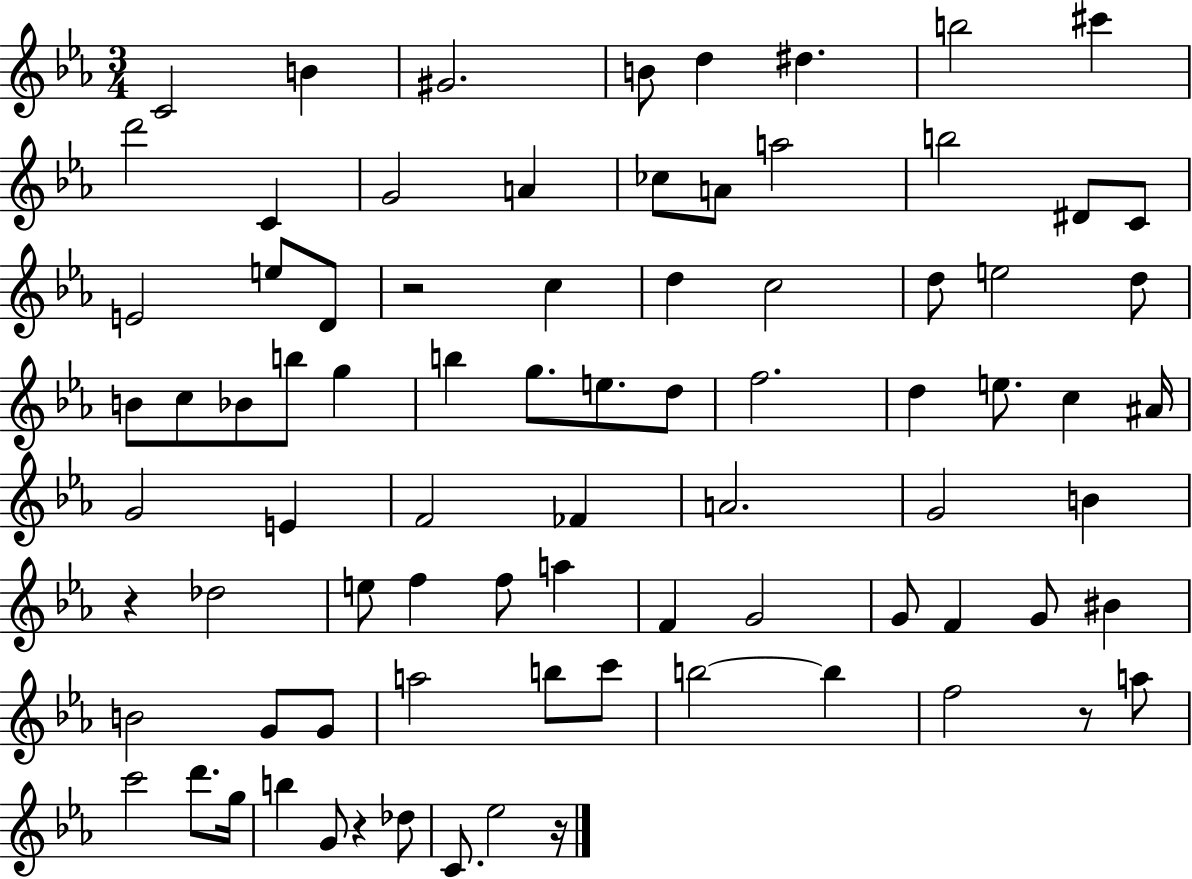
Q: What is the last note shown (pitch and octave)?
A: Eb5